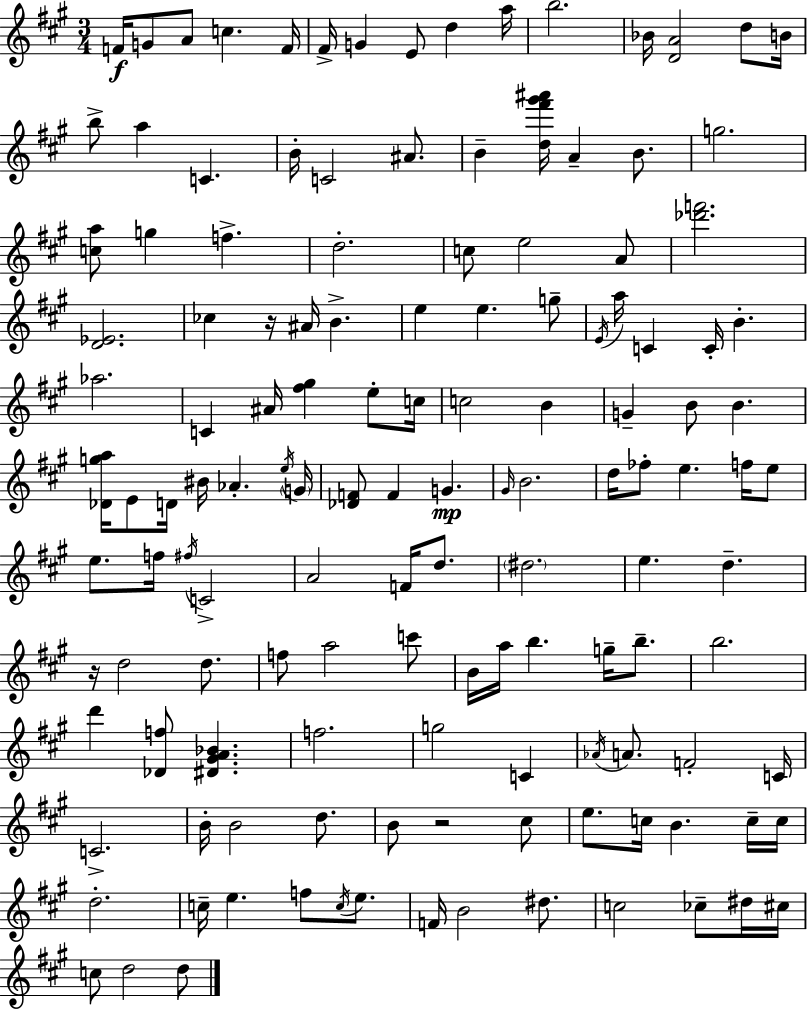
X:1
T:
M:3/4
L:1/8
K:A
!f!=F/2 =G A =c3 =F/2 | !accent!F/2 =G2 E d2 a/2 | b6 | _B/2 [DA]4 d =B/2 |
!accent!b a2 =C3 | .B/2 =C4 ^A3/2 | !tenuto!B2 [df'g'^a']/2 !tenuto!=A2 B3/2 | =g6 |
[=ca] =g2 !accent!=f3 | .d6 | =c e4 A | [_d'=f']6 |
[D_E]6 | _c2 z/2 ^A/2 !accent!B3 | e2 e3 !tenuto!=g | {/E/2} a/2 =C2 .=C/2 .B3 |
_a6 | =C2 ^A/2 [fg]2 .e =c/2 | =c4 B2 | !tenuto!=G2 B B3 |
[_D=ga]/2 E =D/2 ^B/2 ._A3 {/e/2} =G/2 | [_D=F] =F2 !mp!=G3 | {G/2} B6 | d/2 ._f e3 =f/2 e |
e3/2 =f/2 {/^f/2} !accent!=C4 | A4 =F/2 d3/2 | ^d6 | e3 !tenuto!d3 |
z/2 d4 d3/2 | =f a4 =c' | B/2 a/2 b3 !tenuto!=g/2 !tenuto!b3/2 | b6 |
d'2 [_D=f] [^DGA_B]3 | =f6 | =g4 =C2 | {/_A/2} =A3/2 .=F4 =C/2 |
!accent!=C6 | .B/2 B4 d3/2 | B z4 c | e3/2 =c/2 B3 !tenuto!=c/2 =c/2 |
.d6 | !tenuto!=c/2 e3 =f {/=c/2} e3/2 | =F/2 B4 ^d3/2 | =c4 !tenuto!_c ^d/2 ^c/2 |
=c d4 d |]